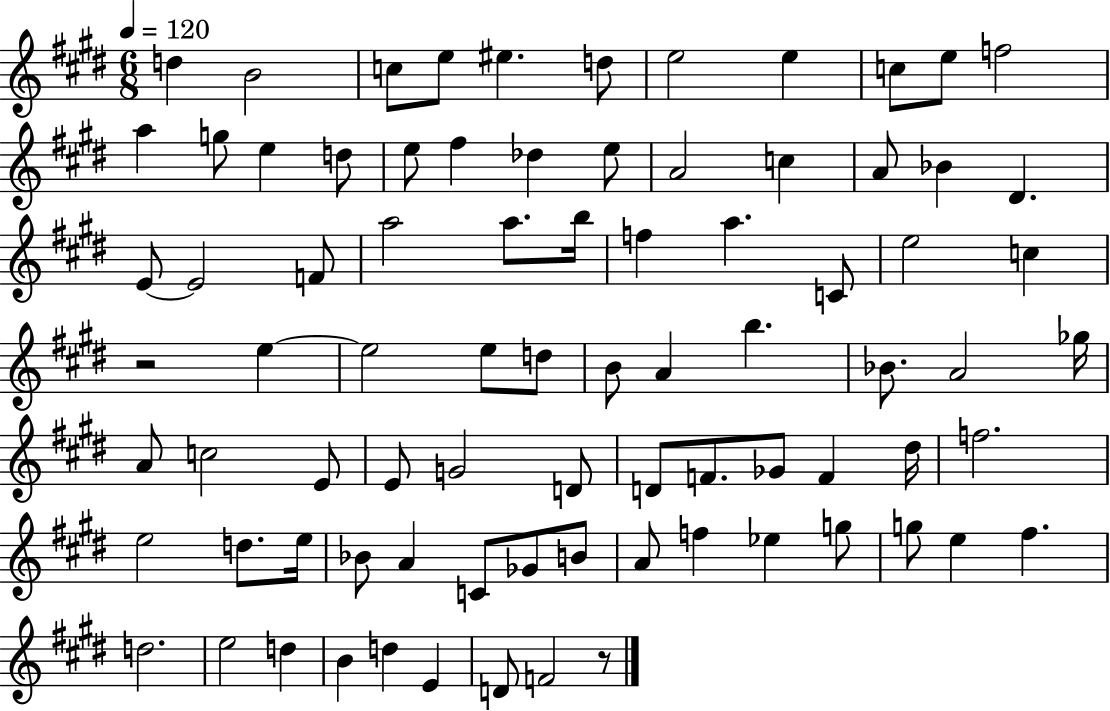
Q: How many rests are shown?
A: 2